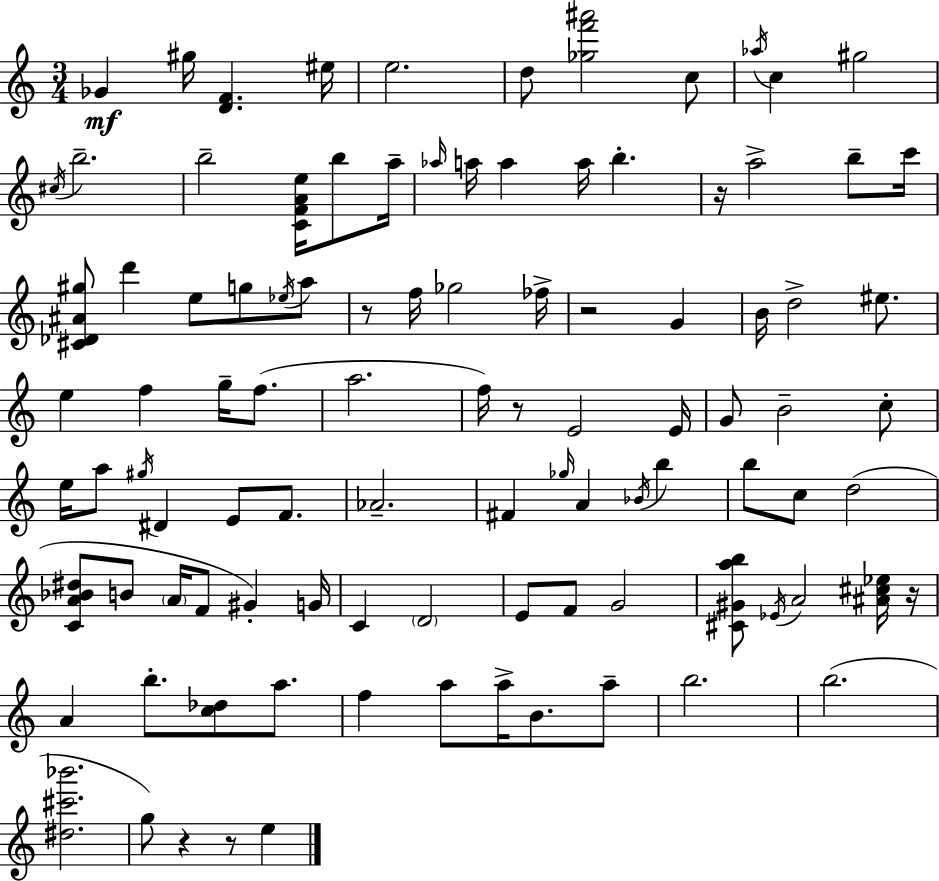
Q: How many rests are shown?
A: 7